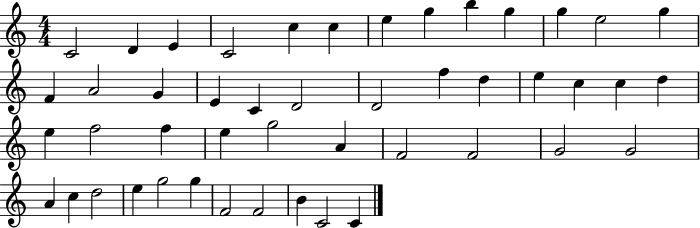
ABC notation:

X:1
T:
M:4/4
L:1/8
K:C
C4 D2 E2 | C4 c2 c2 | e2 g2 b2 g2 | g2 e4 g2 |
F2 A4 G2 | E2 C2 D4 | D4 f2 d2 | e2 c2 c2 d2 |
e2 f4 f2 | e2 g4 A2 | F4 F4 | G4 G4 |
A2 c2 d4 | e2 g4 g2 | F4 F4 | B2 C4 C2 |]